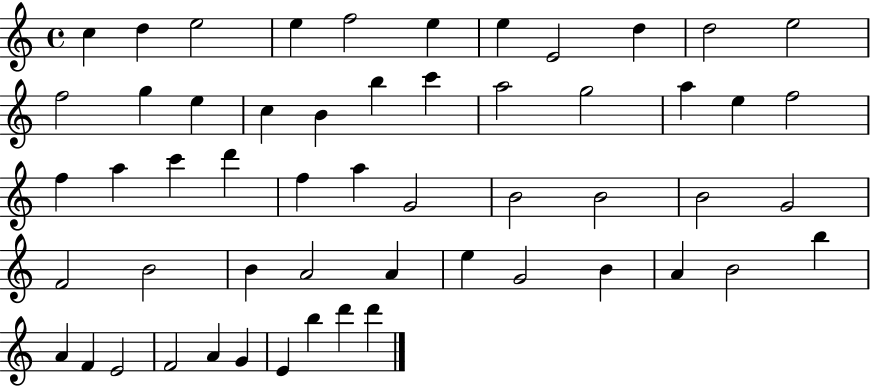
C5/q D5/q E5/h E5/q F5/h E5/q E5/q E4/h D5/q D5/h E5/h F5/h G5/q E5/q C5/q B4/q B5/q C6/q A5/h G5/h A5/q E5/q F5/h F5/q A5/q C6/q D6/q F5/q A5/q G4/h B4/h B4/h B4/h G4/h F4/h B4/h B4/q A4/h A4/q E5/q G4/h B4/q A4/q B4/h B5/q A4/q F4/q E4/h F4/h A4/q G4/q E4/q B5/q D6/q D6/q